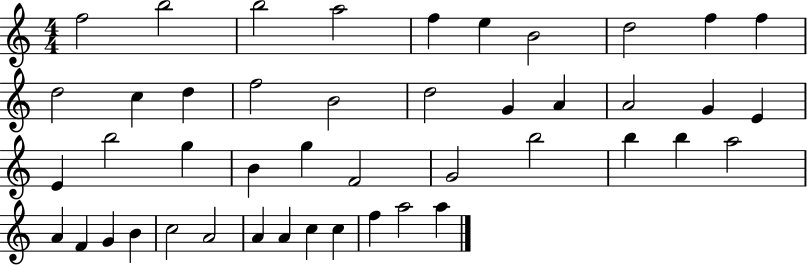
X:1
T:
M:4/4
L:1/8
K:C
f4 b4 | b4 a4 | f2 e2 B4 | d4 f2 f2 |
d4 c2 d2 | f4 B4 | d4 G2 A2 | A4 G2 E2 |
E2 b4 g2 | B2 g2 F4 | G4 b4 | b2 b2 a4 |
A2 F2 G2 B2 | c4 A4 | A2 A2 c2 c2 | f2 a4 a2 |]